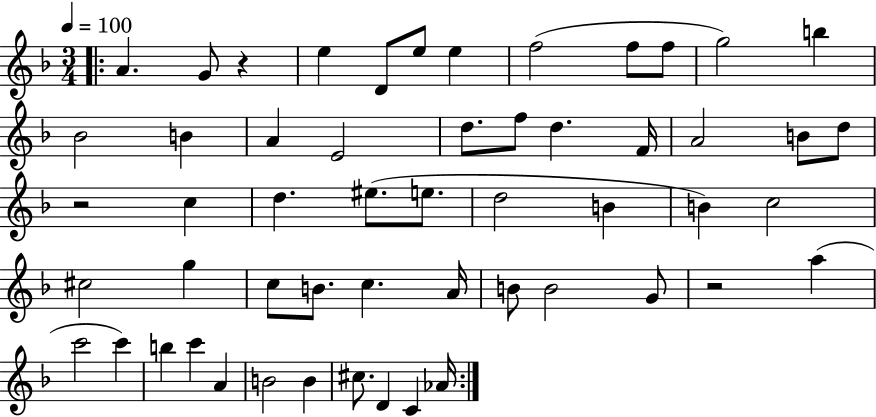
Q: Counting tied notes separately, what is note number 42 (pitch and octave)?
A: C6